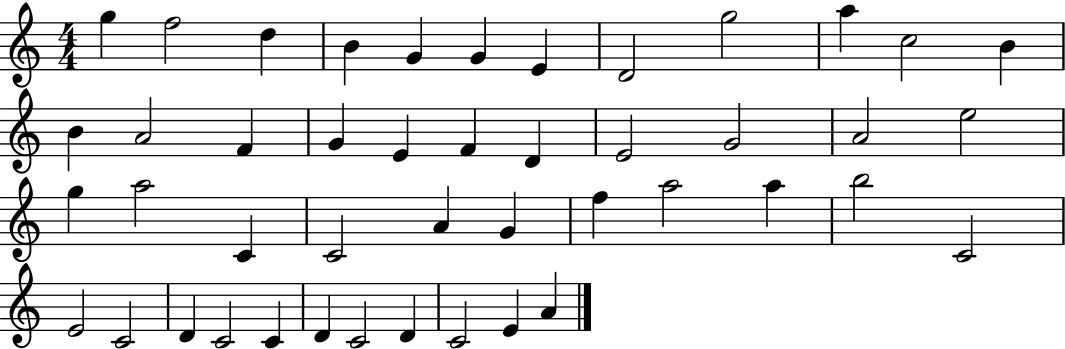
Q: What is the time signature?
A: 4/4